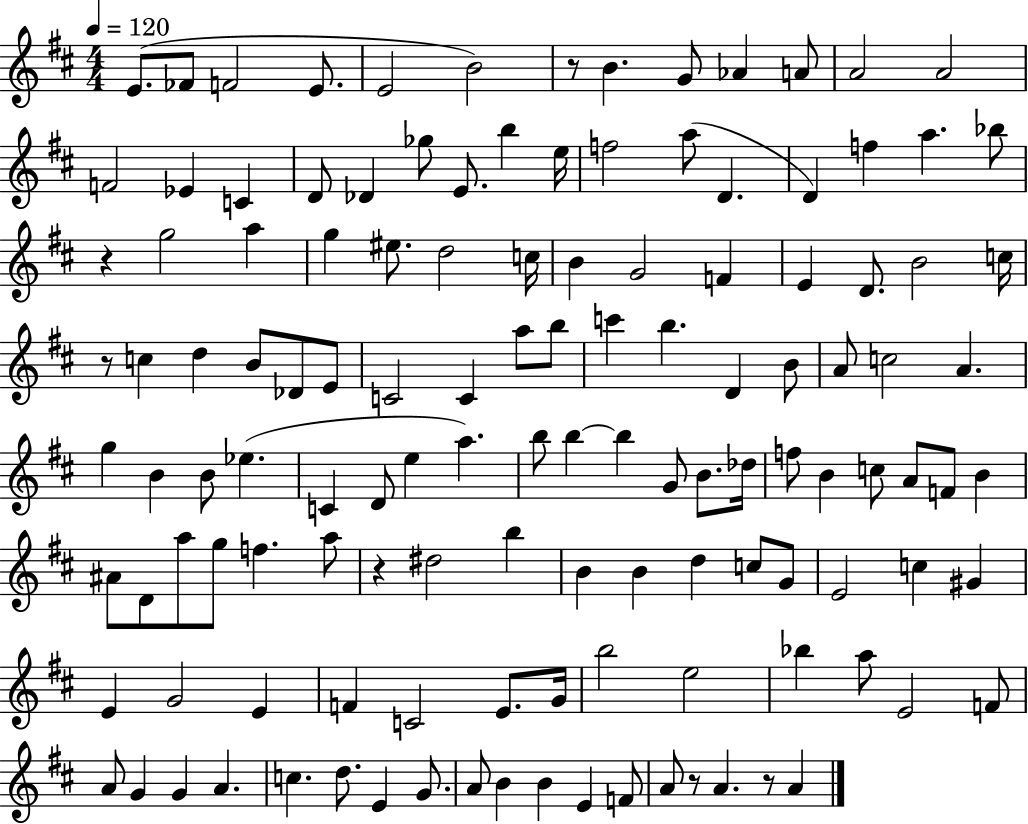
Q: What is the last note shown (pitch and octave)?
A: A4